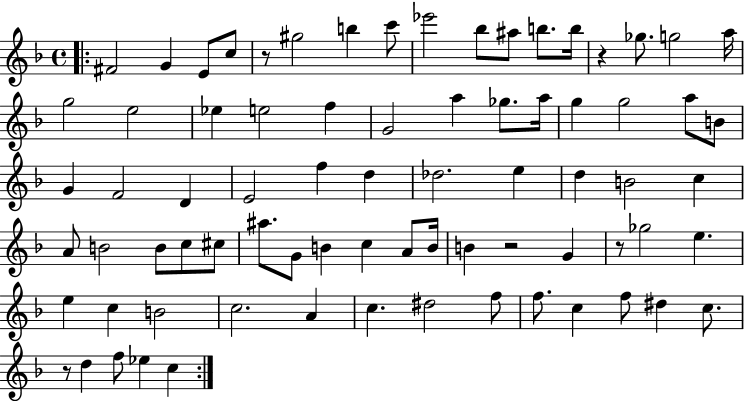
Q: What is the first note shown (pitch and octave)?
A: F#4